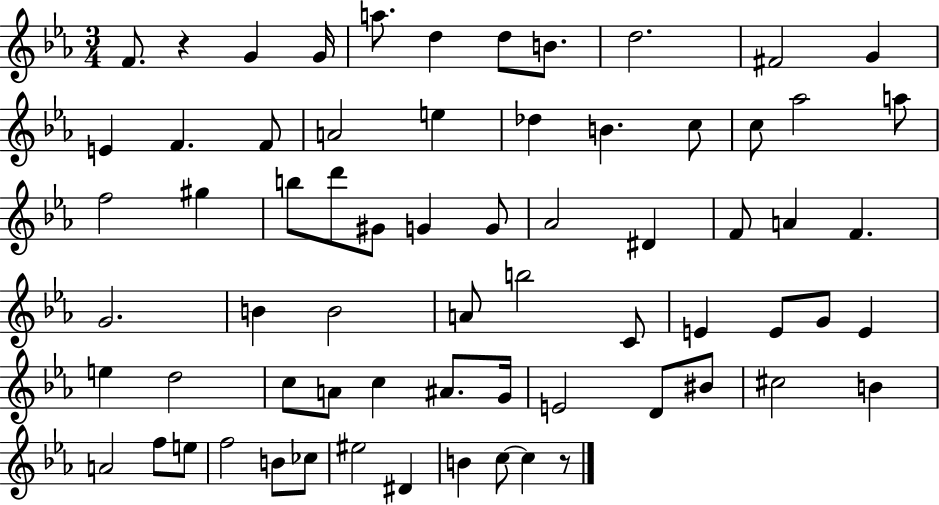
F4/e. R/q G4/q G4/s A5/e. D5/q D5/e B4/e. D5/h. F#4/h G4/q E4/q F4/q. F4/e A4/h E5/q Db5/q B4/q. C5/e C5/e Ab5/h A5/e F5/h G#5/q B5/e D6/e G#4/e G4/q G4/e Ab4/h D#4/q F4/e A4/q F4/q. G4/h. B4/q B4/h A4/e B5/h C4/e E4/q E4/e G4/e E4/q E5/q D5/h C5/e A4/e C5/q A#4/e. G4/s E4/h D4/e B#4/e C#5/h B4/q A4/h F5/e E5/e F5/h B4/e Cb5/e E#5/h D#4/q B4/q C5/e C5/q R/e